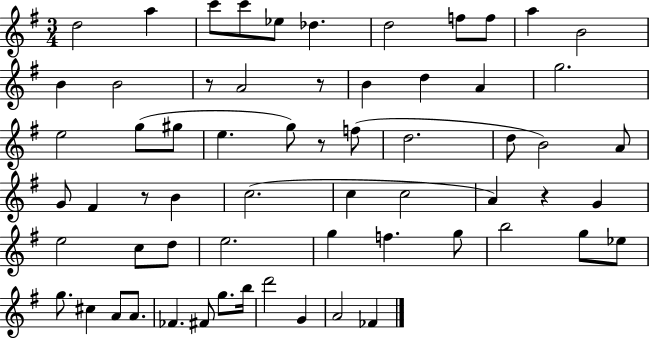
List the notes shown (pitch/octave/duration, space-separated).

D5/h A5/q C6/e C6/e Eb5/e Db5/q. D5/h F5/e F5/e A5/q B4/h B4/q B4/h R/e A4/h R/e B4/q D5/q A4/q G5/h. E5/h G5/e G#5/e E5/q. G5/e R/e F5/e D5/h. D5/e B4/h A4/e G4/e F#4/q R/e B4/q C5/h. C5/q C5/h A4/q R/q G4/q E5/h C5/e D5/e E5/h. G5/q F5/q. G5/e B5/h G5/e Eb5/e G5/e. C#5/q A4/e A4/e. Fb4/q. F#4/e G5/e. B5/s D6/h G4/q A4/h Fb4/q